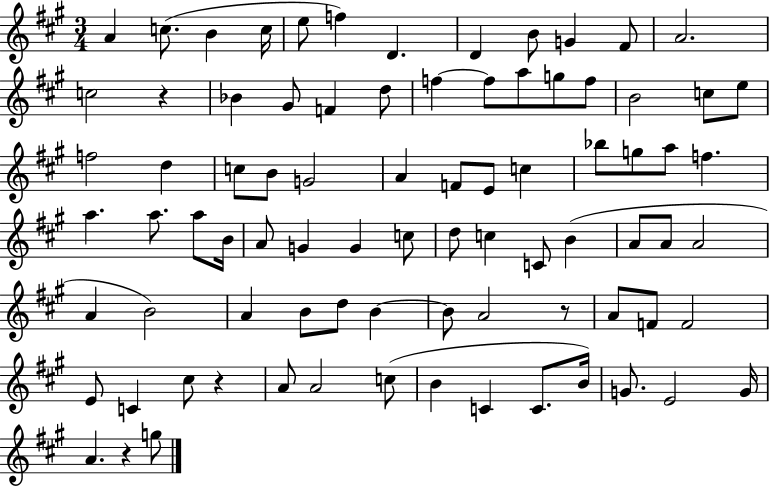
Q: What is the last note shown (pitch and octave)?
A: G5